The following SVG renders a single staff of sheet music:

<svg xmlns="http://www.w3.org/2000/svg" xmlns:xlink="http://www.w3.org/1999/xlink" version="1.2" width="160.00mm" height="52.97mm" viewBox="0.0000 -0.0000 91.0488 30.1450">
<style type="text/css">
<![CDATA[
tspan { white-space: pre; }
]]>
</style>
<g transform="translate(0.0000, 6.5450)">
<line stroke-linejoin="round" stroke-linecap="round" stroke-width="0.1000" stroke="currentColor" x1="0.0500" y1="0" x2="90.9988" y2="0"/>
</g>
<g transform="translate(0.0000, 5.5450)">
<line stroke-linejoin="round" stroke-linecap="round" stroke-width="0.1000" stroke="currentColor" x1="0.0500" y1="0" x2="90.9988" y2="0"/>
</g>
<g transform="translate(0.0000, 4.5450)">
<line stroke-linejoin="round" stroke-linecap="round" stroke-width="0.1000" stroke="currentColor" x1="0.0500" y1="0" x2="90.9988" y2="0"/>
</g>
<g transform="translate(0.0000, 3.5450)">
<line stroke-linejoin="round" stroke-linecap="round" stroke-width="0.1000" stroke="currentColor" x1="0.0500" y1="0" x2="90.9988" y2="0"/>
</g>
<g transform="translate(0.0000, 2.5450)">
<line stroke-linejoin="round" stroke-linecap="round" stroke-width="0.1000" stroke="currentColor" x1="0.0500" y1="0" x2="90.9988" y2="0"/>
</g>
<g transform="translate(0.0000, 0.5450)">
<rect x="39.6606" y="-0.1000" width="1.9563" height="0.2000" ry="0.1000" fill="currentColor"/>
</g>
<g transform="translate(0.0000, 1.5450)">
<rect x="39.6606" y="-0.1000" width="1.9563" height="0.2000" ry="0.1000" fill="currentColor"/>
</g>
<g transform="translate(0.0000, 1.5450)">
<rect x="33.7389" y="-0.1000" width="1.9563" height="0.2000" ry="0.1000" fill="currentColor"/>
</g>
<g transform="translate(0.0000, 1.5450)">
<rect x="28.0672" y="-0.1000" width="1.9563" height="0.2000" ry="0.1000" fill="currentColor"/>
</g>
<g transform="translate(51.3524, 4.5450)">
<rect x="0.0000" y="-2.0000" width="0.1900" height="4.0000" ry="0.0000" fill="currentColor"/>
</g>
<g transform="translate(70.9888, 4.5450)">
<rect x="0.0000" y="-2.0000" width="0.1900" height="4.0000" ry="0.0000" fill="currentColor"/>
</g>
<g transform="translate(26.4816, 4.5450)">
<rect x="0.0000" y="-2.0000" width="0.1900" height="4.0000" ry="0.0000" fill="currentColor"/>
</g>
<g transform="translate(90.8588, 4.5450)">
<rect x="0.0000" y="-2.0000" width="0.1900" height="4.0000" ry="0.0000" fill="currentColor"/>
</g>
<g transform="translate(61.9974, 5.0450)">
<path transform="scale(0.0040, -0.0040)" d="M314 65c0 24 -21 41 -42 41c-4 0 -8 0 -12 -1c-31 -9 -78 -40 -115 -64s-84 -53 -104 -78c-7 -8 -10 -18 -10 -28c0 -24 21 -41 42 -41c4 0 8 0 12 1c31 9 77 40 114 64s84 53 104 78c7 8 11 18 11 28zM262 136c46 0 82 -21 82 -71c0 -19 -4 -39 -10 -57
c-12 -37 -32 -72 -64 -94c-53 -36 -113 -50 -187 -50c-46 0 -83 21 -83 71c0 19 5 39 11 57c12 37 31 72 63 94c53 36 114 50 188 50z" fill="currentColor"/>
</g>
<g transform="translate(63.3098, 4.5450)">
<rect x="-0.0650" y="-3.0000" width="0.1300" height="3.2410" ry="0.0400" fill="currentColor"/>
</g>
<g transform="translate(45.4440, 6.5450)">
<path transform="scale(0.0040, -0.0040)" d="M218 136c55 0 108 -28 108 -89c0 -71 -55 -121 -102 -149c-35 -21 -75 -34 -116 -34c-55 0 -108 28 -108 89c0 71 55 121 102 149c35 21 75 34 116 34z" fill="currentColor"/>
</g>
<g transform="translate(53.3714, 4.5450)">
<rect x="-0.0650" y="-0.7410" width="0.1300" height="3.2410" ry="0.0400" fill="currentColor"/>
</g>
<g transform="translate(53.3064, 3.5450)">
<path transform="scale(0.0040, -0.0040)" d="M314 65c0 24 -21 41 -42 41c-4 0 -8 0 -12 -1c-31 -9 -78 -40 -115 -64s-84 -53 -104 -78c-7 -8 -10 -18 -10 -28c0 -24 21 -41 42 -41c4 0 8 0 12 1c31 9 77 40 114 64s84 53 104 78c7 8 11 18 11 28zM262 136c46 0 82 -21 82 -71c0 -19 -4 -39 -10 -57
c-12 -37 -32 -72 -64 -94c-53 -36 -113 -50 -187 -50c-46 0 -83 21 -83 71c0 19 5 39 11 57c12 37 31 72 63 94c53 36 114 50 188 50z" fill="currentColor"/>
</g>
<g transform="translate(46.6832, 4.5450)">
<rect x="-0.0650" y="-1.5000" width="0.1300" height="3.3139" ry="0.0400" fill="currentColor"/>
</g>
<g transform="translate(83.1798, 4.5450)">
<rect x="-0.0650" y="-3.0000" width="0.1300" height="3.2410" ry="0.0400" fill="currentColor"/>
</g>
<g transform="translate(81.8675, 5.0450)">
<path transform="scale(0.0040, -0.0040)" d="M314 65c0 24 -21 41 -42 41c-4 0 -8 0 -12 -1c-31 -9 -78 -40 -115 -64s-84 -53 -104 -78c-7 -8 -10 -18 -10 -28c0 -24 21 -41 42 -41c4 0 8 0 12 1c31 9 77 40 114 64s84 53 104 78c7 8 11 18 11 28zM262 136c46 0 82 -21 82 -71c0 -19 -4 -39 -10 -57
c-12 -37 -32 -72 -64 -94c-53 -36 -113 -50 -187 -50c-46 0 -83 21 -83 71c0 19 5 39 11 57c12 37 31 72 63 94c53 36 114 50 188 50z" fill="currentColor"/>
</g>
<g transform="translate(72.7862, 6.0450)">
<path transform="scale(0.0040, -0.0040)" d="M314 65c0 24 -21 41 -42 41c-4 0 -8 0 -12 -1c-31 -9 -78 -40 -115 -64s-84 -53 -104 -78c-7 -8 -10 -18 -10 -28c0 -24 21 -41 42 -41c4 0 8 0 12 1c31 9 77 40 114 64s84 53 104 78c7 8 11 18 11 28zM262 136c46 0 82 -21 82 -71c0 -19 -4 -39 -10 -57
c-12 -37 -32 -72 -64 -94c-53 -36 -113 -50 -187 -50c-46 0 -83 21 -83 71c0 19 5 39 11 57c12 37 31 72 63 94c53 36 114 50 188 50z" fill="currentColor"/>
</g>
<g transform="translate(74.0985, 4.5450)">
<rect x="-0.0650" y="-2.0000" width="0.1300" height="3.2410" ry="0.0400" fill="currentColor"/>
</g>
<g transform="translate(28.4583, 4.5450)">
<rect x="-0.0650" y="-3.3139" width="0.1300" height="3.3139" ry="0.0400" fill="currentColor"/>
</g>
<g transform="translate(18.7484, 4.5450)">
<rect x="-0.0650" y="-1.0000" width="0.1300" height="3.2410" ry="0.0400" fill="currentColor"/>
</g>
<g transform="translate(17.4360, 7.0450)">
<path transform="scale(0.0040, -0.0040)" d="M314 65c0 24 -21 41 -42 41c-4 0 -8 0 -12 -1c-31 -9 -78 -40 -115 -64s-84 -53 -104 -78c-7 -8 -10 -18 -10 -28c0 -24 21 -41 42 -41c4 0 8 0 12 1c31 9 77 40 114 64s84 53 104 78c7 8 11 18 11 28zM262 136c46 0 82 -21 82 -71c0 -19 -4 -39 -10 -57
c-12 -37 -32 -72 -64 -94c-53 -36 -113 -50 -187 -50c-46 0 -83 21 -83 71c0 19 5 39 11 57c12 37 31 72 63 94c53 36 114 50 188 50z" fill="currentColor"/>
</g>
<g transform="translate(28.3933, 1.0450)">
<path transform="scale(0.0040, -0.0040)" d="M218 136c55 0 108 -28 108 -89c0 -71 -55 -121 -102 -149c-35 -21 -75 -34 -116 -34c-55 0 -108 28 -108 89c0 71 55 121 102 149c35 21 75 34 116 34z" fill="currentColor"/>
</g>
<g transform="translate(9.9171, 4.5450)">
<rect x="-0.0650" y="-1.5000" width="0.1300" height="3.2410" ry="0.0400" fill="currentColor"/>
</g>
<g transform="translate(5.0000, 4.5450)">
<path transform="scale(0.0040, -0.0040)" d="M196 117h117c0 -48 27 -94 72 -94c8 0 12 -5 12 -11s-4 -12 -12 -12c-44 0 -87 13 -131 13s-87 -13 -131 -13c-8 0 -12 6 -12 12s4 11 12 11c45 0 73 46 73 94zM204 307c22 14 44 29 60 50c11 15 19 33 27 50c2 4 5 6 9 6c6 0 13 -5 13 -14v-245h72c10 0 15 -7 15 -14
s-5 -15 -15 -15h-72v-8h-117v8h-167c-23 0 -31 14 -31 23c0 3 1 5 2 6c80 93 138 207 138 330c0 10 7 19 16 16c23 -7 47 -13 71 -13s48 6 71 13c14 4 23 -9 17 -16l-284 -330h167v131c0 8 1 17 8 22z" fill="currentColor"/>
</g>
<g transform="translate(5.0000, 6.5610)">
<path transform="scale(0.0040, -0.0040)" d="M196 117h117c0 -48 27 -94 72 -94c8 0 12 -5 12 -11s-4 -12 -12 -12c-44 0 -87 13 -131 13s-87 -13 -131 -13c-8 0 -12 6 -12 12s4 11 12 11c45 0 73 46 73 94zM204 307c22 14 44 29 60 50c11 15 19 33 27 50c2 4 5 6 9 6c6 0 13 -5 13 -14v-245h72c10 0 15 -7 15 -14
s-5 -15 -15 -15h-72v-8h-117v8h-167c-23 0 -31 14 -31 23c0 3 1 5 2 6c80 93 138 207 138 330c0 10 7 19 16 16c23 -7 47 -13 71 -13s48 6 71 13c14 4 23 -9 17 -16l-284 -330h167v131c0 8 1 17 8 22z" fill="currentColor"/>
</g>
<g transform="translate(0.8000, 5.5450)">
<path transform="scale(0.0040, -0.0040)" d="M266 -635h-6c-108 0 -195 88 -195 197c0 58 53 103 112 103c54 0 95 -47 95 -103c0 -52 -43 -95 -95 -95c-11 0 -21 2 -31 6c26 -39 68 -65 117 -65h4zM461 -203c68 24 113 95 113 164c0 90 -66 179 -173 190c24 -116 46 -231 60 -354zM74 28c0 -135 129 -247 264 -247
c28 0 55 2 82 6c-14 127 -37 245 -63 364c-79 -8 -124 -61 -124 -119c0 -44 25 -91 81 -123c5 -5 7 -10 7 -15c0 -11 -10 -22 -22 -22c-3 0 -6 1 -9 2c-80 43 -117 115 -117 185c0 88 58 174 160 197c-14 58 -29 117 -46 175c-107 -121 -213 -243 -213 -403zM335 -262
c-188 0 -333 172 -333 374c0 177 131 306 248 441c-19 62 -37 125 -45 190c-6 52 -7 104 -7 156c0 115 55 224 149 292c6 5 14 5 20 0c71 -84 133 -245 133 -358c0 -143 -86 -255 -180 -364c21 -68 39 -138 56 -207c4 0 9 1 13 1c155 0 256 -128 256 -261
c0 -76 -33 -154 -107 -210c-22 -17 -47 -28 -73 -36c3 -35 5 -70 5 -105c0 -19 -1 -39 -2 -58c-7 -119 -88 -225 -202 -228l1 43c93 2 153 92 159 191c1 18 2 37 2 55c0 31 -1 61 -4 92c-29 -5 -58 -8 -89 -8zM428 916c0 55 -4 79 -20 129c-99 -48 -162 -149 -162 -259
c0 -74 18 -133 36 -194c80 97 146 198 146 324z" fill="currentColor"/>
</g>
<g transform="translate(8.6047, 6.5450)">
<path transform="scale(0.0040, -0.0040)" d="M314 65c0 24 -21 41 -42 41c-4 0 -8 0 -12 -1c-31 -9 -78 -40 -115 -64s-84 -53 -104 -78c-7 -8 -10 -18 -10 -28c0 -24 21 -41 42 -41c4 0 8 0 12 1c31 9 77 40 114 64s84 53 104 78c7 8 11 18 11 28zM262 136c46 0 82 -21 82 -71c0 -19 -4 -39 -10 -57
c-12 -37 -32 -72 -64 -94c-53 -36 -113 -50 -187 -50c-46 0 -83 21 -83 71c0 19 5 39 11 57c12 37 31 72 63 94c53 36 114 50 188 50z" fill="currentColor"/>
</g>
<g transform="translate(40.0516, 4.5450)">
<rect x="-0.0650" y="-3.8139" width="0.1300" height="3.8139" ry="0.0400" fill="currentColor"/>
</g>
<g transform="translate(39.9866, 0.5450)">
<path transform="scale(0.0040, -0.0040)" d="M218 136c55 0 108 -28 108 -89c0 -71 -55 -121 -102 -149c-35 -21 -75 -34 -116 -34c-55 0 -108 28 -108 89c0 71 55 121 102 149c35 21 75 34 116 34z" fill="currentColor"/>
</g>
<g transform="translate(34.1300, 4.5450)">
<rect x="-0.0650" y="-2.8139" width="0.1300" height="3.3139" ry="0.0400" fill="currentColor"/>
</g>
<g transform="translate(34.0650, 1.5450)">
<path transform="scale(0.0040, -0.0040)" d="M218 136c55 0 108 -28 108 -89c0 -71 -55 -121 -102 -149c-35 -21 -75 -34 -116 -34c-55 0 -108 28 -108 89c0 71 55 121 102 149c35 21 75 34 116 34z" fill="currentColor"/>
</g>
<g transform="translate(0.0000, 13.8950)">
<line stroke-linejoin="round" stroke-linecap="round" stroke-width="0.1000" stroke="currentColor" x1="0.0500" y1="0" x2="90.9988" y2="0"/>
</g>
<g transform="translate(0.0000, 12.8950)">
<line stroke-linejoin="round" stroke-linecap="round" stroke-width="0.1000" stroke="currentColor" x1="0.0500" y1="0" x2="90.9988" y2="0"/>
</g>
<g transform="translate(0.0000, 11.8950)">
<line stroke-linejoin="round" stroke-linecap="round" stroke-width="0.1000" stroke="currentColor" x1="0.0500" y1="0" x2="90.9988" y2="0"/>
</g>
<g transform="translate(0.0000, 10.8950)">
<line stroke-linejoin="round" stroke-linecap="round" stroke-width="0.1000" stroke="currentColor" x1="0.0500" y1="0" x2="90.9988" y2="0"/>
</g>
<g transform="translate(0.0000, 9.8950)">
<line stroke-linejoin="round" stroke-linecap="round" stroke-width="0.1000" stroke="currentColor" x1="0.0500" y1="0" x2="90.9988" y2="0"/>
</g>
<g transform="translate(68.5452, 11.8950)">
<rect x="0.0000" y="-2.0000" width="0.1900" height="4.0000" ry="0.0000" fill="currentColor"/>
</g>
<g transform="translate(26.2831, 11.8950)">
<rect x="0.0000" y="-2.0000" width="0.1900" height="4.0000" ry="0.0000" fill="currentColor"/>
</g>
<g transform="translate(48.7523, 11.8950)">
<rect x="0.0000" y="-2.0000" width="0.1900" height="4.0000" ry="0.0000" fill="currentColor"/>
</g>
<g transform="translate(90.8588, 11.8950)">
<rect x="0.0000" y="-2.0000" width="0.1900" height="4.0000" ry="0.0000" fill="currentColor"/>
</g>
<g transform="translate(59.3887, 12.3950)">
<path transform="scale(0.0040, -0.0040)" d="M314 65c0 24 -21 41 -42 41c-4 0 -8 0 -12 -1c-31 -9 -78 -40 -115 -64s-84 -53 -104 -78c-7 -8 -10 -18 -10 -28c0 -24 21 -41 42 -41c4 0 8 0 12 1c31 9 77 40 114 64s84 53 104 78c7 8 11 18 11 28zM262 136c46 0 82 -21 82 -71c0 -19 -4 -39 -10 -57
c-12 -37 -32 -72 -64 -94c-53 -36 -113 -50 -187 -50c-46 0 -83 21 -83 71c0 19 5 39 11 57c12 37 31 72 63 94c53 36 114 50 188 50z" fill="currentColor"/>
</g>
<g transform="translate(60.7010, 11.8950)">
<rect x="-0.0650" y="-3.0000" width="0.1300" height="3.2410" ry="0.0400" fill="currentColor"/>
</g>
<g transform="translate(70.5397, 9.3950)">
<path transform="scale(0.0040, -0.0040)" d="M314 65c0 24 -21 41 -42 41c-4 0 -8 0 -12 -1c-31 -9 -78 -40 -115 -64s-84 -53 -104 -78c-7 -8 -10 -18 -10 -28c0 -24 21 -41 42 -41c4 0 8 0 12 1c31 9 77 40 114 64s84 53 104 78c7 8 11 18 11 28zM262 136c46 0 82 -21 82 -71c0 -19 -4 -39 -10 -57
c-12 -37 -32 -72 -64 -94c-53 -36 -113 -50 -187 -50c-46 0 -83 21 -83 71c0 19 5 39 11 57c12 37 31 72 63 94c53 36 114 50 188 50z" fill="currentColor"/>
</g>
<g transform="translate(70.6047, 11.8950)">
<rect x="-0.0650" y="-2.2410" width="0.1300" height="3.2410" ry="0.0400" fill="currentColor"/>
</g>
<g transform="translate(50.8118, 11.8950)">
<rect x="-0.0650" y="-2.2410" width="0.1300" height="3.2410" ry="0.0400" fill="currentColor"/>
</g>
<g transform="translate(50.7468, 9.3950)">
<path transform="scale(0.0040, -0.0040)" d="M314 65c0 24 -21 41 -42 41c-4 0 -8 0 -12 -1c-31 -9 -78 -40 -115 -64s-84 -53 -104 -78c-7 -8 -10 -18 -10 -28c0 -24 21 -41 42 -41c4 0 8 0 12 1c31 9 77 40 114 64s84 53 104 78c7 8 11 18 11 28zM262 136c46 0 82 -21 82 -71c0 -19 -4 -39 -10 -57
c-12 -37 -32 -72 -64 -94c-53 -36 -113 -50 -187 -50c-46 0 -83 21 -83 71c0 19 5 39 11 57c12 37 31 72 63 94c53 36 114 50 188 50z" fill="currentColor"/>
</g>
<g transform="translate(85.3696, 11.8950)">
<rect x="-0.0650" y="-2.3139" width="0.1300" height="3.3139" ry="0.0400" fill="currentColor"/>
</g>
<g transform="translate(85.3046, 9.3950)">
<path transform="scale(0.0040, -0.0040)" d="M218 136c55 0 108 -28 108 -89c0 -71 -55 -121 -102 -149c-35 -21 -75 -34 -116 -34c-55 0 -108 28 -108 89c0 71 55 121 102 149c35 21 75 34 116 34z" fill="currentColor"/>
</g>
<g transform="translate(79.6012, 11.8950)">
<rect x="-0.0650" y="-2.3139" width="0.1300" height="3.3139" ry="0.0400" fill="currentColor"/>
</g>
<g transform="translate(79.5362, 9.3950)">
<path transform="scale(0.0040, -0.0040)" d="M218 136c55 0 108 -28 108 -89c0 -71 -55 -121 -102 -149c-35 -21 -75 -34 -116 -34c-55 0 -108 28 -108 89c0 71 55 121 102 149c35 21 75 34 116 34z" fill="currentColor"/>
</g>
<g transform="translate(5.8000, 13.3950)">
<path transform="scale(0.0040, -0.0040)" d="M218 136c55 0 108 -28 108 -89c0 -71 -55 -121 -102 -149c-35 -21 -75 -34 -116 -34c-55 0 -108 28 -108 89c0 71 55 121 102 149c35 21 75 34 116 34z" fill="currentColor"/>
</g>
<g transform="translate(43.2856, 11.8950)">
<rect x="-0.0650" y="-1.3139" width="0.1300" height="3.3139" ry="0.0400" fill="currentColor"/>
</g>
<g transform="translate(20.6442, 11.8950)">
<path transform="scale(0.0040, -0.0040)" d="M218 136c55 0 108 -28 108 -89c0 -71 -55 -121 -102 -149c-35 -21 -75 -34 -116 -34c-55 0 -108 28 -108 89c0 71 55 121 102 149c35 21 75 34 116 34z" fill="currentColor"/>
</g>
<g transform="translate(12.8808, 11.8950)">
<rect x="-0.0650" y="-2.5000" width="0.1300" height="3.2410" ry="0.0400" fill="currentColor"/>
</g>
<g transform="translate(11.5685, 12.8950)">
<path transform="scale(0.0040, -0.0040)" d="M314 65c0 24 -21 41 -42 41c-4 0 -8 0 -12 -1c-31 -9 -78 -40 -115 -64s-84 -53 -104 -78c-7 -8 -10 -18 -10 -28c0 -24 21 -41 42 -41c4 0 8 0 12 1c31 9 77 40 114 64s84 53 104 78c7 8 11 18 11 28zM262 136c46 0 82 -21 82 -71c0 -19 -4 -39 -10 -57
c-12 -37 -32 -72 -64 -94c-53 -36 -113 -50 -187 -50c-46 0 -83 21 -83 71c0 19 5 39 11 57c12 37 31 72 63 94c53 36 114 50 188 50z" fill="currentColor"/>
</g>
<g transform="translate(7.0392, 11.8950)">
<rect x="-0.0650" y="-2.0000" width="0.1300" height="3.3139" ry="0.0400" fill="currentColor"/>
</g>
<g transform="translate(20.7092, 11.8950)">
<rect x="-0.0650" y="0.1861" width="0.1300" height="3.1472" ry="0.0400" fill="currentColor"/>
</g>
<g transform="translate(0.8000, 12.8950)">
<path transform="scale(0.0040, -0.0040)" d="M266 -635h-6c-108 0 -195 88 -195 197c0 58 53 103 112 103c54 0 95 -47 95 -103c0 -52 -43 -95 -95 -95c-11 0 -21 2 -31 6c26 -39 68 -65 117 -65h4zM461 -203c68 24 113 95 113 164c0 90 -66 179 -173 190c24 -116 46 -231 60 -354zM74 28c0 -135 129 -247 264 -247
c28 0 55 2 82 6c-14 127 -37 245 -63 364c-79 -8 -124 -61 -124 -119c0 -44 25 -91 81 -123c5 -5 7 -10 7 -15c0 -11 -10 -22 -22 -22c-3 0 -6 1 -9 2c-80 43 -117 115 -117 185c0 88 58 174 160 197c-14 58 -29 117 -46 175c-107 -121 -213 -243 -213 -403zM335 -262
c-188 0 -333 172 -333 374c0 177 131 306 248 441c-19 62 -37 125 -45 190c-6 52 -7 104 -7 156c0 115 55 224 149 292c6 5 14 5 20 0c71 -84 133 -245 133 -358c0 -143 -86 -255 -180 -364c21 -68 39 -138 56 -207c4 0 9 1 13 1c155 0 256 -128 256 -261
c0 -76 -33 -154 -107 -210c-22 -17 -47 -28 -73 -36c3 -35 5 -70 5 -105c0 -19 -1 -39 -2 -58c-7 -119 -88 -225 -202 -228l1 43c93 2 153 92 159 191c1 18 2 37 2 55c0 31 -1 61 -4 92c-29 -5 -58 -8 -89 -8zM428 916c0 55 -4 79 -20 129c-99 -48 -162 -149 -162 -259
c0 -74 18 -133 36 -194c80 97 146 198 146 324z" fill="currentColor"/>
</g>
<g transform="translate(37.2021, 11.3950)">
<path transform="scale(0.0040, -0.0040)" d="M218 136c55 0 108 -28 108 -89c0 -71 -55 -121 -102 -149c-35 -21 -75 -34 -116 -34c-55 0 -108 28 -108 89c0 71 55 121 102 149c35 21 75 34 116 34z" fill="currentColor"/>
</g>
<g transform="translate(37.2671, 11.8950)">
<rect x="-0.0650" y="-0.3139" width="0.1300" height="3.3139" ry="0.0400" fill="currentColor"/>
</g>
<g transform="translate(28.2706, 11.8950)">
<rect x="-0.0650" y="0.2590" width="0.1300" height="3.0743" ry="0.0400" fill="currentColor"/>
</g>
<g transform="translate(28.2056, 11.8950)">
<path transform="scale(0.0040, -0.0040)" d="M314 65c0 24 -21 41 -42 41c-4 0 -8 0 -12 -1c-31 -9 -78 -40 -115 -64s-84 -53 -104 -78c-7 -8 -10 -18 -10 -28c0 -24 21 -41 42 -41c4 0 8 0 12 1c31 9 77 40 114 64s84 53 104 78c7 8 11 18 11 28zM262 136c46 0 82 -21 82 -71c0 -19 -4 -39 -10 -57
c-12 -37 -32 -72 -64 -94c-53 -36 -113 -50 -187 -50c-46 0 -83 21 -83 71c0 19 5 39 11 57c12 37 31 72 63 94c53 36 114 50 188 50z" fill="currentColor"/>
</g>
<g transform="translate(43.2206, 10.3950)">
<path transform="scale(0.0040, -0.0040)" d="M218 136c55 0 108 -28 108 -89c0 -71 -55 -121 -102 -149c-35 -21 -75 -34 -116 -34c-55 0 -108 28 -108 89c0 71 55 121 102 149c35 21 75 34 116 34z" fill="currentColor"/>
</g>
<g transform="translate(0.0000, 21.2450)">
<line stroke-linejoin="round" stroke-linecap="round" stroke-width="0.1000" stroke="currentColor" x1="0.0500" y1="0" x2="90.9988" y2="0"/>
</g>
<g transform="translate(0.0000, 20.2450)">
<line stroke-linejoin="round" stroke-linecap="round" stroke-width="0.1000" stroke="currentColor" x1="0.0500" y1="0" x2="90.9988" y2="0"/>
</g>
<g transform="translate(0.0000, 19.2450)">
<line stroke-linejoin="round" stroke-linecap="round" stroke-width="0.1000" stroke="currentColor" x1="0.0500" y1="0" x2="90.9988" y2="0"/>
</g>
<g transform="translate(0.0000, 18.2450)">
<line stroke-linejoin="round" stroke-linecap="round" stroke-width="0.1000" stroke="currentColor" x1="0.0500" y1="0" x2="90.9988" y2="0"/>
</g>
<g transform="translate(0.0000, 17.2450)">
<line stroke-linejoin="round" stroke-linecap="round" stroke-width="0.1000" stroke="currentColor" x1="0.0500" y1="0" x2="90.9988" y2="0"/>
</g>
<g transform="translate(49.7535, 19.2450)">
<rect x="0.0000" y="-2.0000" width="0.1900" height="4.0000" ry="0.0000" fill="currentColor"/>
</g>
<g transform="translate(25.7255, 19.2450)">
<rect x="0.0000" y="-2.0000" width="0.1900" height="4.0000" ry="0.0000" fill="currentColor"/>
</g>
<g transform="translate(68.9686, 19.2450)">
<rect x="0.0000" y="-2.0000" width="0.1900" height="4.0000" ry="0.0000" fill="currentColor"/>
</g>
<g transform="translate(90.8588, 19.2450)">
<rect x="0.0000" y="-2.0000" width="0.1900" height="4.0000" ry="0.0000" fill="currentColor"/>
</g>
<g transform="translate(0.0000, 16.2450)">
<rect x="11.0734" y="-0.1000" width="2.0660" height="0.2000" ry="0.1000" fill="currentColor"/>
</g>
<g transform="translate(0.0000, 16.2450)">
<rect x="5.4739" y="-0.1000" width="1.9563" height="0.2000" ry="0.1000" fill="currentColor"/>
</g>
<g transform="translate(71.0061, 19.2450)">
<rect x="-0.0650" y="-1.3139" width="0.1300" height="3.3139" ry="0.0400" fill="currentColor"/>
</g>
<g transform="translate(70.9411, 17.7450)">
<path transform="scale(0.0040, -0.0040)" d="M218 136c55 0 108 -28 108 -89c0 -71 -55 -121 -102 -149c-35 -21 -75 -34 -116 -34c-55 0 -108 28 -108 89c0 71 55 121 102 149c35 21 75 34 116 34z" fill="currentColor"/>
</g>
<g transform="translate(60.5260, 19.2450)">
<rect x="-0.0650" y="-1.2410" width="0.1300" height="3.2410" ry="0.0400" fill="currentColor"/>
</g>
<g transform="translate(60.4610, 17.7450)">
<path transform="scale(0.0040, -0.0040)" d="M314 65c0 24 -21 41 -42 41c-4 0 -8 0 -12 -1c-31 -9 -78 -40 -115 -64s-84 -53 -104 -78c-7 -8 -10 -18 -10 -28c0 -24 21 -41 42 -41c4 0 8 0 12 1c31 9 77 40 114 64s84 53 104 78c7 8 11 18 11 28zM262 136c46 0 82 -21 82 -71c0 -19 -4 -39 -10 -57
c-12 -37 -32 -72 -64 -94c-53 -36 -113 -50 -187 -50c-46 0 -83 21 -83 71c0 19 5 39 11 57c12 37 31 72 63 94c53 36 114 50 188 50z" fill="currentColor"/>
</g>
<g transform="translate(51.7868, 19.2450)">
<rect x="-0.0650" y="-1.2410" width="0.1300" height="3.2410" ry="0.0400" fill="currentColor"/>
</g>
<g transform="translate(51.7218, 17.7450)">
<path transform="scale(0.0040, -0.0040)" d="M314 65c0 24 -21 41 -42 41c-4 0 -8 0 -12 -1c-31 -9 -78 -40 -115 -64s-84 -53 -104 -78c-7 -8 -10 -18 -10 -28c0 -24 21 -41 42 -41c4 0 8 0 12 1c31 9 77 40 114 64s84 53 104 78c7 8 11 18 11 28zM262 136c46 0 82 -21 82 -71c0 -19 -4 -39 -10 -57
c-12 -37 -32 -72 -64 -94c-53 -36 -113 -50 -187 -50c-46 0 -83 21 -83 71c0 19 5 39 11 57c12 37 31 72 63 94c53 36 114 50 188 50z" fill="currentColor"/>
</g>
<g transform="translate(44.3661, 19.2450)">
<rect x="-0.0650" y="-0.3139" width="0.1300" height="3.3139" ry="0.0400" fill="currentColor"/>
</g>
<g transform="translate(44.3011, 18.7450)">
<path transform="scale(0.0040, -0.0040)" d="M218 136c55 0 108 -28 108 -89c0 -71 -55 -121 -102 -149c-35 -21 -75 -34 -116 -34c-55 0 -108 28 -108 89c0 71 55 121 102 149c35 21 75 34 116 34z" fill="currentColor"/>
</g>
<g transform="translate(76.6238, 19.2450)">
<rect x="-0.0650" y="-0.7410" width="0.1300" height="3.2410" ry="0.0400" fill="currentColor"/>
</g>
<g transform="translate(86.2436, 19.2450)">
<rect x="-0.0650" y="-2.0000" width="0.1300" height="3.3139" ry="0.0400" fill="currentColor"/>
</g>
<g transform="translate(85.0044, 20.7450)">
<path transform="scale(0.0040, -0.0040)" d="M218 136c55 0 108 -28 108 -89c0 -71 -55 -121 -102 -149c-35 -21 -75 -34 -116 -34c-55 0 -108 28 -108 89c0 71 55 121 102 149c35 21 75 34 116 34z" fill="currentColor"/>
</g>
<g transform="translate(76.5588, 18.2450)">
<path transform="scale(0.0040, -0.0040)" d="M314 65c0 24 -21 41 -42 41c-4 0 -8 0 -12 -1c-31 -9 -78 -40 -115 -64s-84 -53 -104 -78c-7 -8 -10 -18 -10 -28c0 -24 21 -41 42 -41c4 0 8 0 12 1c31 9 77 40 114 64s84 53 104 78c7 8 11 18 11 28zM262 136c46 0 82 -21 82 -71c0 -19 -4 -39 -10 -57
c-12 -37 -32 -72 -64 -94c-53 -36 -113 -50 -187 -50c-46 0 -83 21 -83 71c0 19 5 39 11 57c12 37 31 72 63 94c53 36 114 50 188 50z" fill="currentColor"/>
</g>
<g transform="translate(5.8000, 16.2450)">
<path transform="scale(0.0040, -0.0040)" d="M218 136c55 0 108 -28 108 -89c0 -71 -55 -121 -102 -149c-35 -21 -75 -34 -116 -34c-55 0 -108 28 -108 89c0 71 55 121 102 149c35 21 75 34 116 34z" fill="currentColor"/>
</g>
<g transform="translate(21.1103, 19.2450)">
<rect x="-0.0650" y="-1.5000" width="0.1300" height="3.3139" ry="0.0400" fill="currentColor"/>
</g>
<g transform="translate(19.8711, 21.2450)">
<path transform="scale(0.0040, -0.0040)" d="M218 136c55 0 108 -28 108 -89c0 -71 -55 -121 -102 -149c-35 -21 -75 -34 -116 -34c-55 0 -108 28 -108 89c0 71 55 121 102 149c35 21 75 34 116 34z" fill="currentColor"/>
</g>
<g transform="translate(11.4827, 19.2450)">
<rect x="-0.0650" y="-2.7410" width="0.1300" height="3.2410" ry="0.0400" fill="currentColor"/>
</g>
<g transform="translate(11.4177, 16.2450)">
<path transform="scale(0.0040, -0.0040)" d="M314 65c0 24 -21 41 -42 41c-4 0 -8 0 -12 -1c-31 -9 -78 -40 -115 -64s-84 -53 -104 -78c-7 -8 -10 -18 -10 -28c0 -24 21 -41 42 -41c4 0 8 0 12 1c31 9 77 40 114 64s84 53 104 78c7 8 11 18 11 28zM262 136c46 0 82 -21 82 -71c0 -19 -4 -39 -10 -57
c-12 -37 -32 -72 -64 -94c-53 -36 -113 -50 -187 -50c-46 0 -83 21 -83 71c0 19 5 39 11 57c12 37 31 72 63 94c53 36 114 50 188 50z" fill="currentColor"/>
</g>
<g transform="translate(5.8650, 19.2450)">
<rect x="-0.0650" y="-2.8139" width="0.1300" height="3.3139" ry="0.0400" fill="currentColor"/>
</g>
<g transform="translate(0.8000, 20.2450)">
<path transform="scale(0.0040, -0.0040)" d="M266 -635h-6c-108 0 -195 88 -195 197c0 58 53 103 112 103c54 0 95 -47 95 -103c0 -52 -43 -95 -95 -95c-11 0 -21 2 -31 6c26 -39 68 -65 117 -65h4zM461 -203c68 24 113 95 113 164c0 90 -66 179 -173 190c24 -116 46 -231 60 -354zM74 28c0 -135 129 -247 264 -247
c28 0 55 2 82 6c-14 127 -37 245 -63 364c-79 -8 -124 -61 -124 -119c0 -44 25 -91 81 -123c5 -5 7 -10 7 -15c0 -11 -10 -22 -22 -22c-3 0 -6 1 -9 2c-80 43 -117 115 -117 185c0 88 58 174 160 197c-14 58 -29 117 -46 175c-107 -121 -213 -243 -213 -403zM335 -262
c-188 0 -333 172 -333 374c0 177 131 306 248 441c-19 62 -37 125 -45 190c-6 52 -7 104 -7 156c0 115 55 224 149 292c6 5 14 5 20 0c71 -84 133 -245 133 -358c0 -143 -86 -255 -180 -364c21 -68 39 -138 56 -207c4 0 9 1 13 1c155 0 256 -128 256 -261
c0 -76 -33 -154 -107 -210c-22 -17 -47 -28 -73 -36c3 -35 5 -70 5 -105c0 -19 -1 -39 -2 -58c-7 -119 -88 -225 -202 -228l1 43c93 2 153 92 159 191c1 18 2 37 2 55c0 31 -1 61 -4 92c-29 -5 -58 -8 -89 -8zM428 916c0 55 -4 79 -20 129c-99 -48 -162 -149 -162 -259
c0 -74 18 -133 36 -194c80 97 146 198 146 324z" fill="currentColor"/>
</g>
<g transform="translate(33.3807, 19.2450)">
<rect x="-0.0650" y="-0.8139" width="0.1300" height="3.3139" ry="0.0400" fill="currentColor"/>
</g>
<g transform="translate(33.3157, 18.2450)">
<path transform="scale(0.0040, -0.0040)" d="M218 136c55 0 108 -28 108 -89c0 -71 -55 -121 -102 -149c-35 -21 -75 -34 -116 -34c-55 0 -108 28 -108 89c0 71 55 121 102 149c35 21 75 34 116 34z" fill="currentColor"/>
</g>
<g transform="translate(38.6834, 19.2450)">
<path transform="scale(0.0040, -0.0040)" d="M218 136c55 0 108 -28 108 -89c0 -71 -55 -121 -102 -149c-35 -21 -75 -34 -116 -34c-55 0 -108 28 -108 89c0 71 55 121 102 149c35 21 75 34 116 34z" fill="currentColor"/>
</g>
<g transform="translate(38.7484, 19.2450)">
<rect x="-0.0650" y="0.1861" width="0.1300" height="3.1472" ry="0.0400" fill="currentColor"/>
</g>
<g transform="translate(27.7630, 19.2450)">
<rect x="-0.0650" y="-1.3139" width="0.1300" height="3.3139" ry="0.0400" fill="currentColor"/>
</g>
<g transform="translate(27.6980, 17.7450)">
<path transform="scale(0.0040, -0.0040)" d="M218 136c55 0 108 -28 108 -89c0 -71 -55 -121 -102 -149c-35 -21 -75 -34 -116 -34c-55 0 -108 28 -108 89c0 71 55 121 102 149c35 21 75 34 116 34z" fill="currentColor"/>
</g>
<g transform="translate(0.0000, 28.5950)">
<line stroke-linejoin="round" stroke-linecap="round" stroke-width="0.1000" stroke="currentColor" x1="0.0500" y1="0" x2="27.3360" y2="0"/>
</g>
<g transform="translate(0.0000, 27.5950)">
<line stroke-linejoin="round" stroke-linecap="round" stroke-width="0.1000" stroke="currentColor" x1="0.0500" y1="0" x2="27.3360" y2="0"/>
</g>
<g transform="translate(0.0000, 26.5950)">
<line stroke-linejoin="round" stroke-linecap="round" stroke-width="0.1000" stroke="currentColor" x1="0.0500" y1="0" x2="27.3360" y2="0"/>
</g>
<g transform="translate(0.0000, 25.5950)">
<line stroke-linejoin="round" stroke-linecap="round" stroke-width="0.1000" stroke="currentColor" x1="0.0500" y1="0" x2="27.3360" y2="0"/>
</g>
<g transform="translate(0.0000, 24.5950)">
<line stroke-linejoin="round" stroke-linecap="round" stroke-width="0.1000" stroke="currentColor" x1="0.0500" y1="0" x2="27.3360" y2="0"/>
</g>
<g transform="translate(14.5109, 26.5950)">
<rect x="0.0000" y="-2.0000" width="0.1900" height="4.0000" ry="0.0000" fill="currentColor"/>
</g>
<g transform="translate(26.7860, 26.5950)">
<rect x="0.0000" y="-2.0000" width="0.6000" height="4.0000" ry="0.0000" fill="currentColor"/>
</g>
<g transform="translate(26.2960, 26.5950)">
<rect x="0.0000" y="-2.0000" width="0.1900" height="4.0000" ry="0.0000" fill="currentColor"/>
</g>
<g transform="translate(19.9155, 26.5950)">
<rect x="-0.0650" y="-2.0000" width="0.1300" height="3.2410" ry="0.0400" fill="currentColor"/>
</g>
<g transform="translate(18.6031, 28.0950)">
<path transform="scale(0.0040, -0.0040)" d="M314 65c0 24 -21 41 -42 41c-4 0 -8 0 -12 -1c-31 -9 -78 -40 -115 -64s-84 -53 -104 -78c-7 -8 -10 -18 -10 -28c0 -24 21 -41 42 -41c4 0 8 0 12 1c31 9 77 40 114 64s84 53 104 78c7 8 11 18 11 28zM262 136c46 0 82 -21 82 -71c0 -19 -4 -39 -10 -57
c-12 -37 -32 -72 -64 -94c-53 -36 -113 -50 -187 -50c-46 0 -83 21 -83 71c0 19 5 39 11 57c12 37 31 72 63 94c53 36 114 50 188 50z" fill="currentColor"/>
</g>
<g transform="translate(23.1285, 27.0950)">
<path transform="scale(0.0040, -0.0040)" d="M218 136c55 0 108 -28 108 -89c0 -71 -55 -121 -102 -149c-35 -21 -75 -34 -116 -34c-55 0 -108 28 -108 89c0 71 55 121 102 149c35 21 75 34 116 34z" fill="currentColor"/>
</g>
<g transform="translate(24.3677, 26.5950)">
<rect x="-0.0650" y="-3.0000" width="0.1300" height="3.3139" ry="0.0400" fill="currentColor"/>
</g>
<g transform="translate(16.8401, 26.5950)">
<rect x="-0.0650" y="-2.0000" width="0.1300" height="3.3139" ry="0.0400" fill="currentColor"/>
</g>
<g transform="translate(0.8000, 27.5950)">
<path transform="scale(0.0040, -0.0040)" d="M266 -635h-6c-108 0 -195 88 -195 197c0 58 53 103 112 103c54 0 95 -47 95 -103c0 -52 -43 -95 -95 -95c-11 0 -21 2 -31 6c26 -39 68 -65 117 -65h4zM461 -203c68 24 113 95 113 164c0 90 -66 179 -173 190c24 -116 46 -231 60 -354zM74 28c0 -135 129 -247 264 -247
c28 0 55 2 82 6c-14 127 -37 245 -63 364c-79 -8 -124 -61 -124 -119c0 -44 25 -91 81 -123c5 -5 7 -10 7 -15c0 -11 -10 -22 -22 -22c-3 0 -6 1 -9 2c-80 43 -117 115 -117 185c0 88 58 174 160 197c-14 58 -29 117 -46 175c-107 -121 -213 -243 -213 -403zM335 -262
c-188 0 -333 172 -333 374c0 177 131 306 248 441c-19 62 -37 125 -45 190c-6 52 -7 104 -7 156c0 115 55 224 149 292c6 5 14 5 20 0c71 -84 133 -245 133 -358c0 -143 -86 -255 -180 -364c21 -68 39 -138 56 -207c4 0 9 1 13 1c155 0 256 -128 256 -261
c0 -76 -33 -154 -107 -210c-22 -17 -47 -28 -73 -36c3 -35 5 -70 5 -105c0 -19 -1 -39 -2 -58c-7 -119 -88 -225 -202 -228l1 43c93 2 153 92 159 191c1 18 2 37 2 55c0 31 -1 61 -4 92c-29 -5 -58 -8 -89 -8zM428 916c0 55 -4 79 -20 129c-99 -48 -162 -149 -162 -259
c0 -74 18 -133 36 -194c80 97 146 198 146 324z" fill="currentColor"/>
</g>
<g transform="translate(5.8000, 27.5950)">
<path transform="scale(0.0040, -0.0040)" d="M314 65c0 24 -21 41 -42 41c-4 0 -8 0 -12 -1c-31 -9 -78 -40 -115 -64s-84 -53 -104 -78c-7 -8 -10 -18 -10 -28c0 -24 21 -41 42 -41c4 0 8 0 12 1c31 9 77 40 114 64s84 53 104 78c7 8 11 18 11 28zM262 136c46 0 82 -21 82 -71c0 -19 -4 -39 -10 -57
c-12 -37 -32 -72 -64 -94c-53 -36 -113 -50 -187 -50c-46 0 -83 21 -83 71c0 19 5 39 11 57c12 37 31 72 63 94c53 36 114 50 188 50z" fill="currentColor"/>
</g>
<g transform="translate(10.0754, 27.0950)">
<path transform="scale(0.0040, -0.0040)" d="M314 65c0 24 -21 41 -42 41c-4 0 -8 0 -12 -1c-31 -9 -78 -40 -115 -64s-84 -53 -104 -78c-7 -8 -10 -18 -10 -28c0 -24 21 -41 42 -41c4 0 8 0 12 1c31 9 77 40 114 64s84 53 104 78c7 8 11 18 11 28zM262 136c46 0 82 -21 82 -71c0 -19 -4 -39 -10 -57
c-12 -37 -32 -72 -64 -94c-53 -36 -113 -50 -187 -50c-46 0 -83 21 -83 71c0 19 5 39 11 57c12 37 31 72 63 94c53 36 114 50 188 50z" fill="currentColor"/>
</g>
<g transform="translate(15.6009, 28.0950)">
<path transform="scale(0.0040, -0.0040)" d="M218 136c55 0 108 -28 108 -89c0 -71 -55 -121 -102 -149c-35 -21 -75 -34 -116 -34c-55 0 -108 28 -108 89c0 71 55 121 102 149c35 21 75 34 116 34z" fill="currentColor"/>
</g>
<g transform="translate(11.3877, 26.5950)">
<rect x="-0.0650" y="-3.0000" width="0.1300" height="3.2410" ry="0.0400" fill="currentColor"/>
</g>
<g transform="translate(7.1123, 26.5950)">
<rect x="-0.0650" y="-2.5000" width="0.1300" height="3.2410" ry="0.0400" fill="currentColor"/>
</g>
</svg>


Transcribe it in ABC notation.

X:1
T:
M:4/4
L:1/8
K:C
E4 D4 | b2 a2 c'2 E2 | d4 A4 | F4 A4 |
F2 G4 B2 | B4 c2 e2 | g4 A4 | g4 g2 g2 |
a2 a4 E2 | e2 d2 B2 c2 | e4 e4 | e2 d4 F2 |
G4 A4 | F2 F4 A2 |]